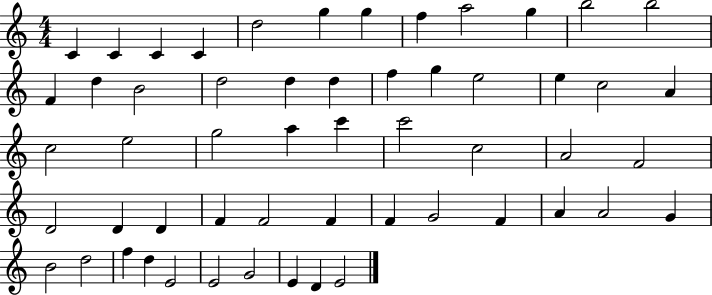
C4/q C4/q C4/q C4/q D5/h G5/q G5/q F5/q A5/h G5/q B5/h B5/h F4/q D5/q B4/h D5/h D5/q D5/q F5/q G5/q E5/h E5/q C5/h A4/q C5/h E5/h G5/h A5/q C6/q C6/h C5/h A4/h F4/h D4/h D4/q D4/q F4/q F4/h F4/q F4/q G4/h F4/q A4/q A4/h G4/q B4/h D5/h F5/q D5/q E4/h E4/h G4/h E4/q D4/q E4/h